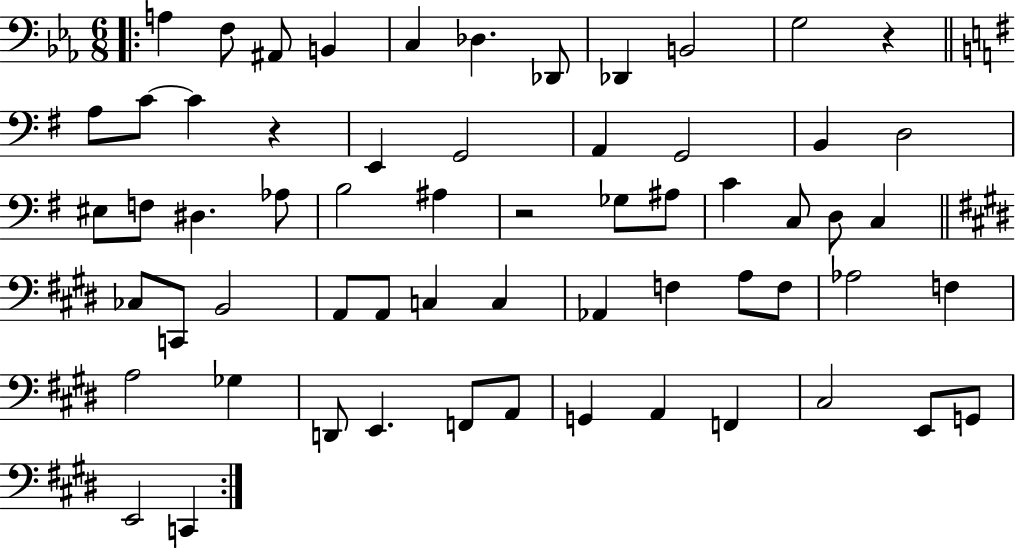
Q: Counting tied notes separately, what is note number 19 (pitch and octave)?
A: D3